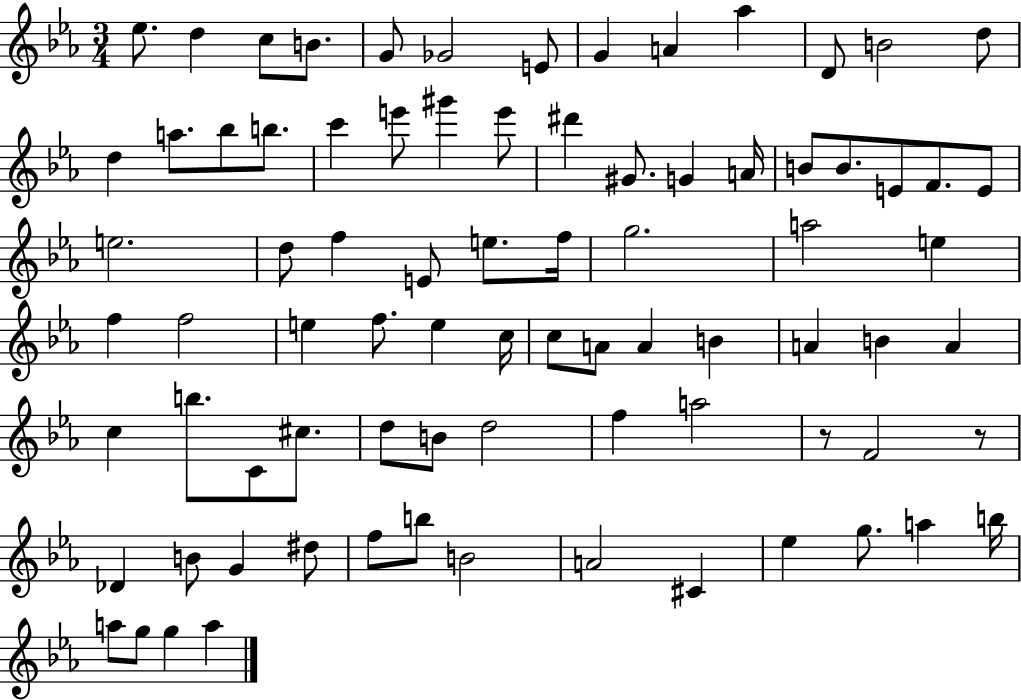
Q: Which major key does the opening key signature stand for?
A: Eb major